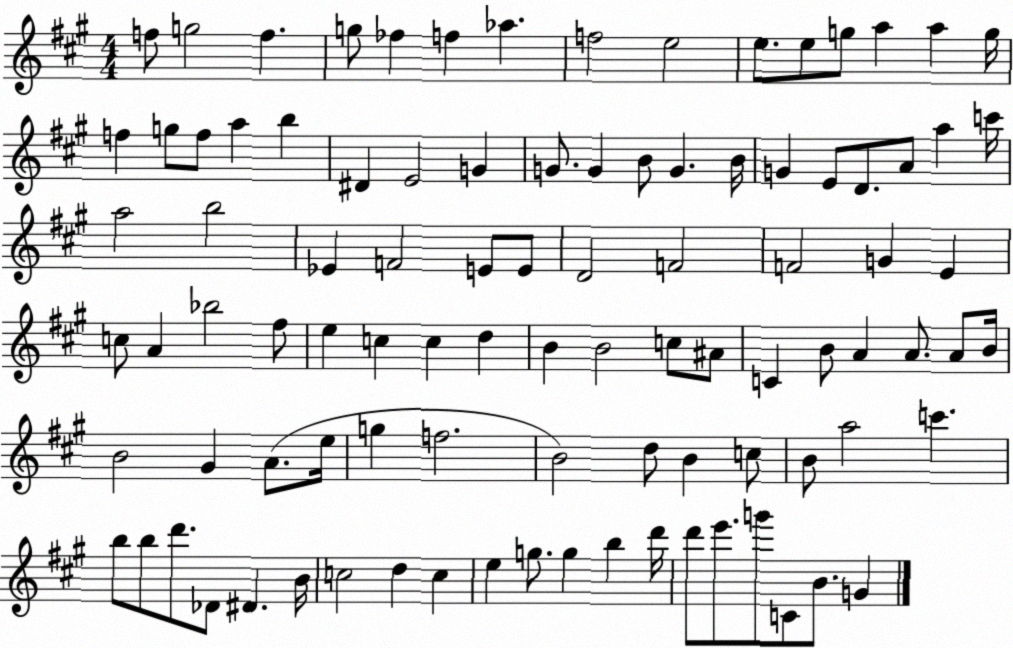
X:1
T:
M:4/4
L:1/8
K:A
=f =g4 =f3 | =g _f2 =f2 _a3 | =f4 e4 | e3/2 e =g a2 a2 =g/2 |
=f2 =g =f a2 b2 | ^D2 E4 =G2 | =G3/2 =G2 B =G3 B/2 | =G2 E D3/2 A a2 =c'/2 |
a4 b4 | _E2 =F4 =E =E | D4 =F4 | =F4 =G2 E2 |
=c A2 _b4 f | e2 =c2 =c2 d2 | B2 B4 =c ^A | =C2 B A2 A3/2 A B/2 |
B4 G2 (A3/2 e/2 | =g2 =f6 | B4) d B2 =c | B a4 =c'3 |
b b d'3/2 _D ^D3 B/2 | =c4 d2 =c2 | e2 =g3/2 =g2 b2 d'/2 | d' e'3/2 =g' =C B3/2 =G2 |]